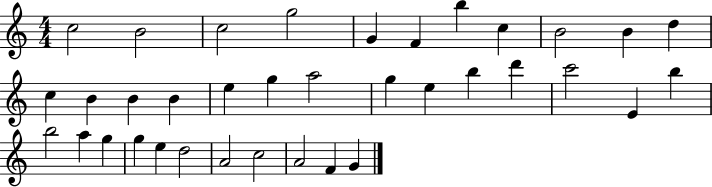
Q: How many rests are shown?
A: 0